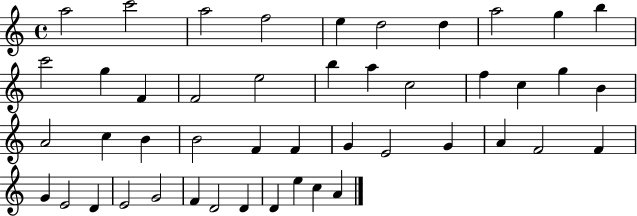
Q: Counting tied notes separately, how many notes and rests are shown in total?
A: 46